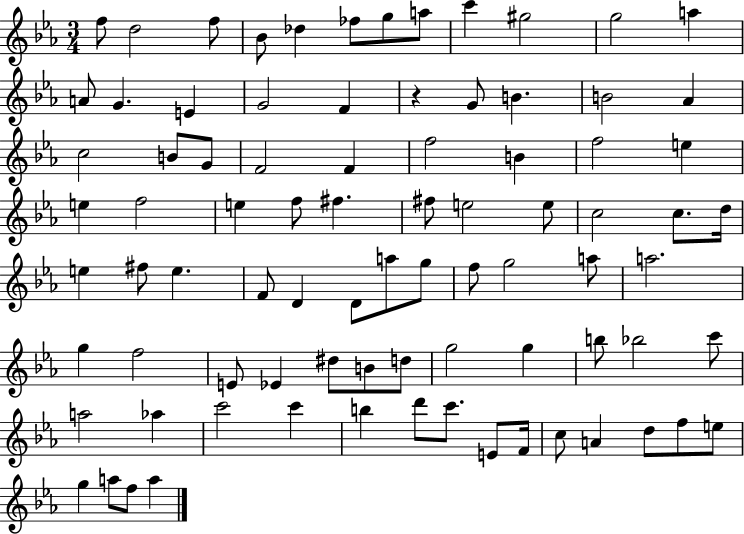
F5/e D5/h F5/e Bb4/e Db5/q Fb5/e G5/e A5/e C6/q G#5/h G5/h A5/q A4/e G4/q. E4/q G4/h F4/q R/q G4/e B4/q. B4/h Ab4/q C5/h B4/e G4/e F4/h F4/q F5/h B4/q F5/h E5/q E5/q F5/h E5/q F5/e F#5/q. F#5/e E5/h E5/e C5/h C5/e. D5/s E5/q F#5/e E5/q. F4/e D4/q D4/e A5/e G5/e F5/e G5/h A5/e A5/h. G5/q F5/h E4/e Eb4/q D#5/e B4/e D5/e G5/h G5/q B5/e Bb5/h C6/e A5/h Ab5/q C6/h C6/q B5/q D6/e C6/e. E4/e F4/s C5/e A4/q D5/e F5/e E5/e G5/q A5/e F5/e A5/q